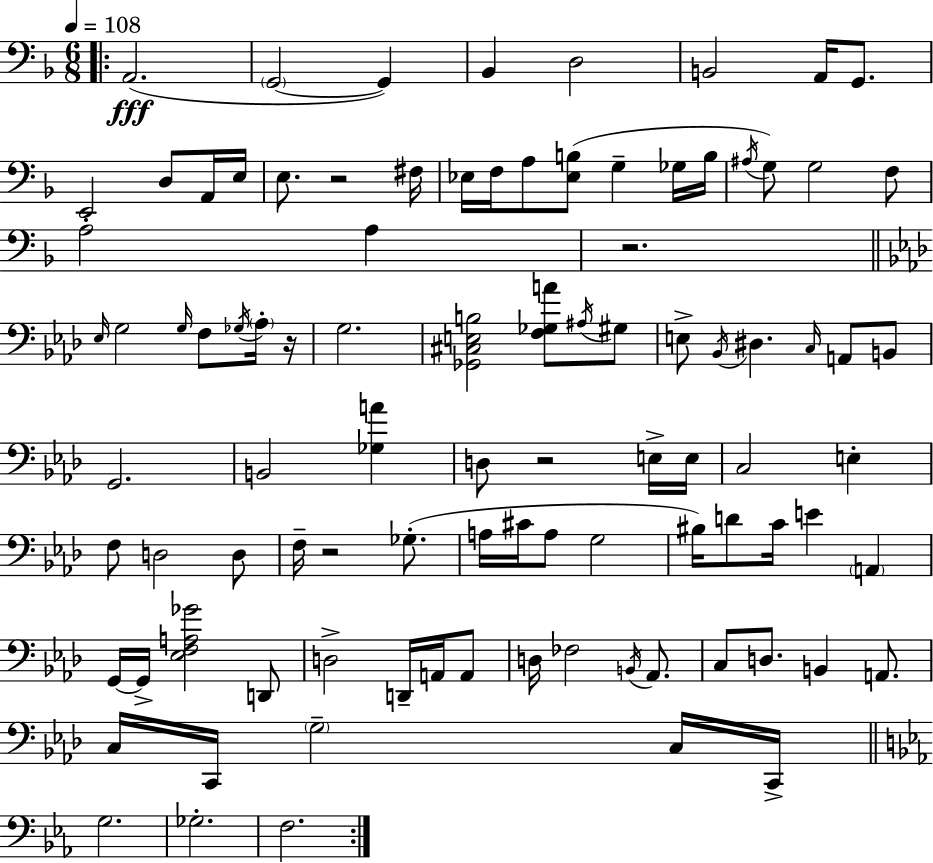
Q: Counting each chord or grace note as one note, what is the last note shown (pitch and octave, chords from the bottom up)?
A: F3